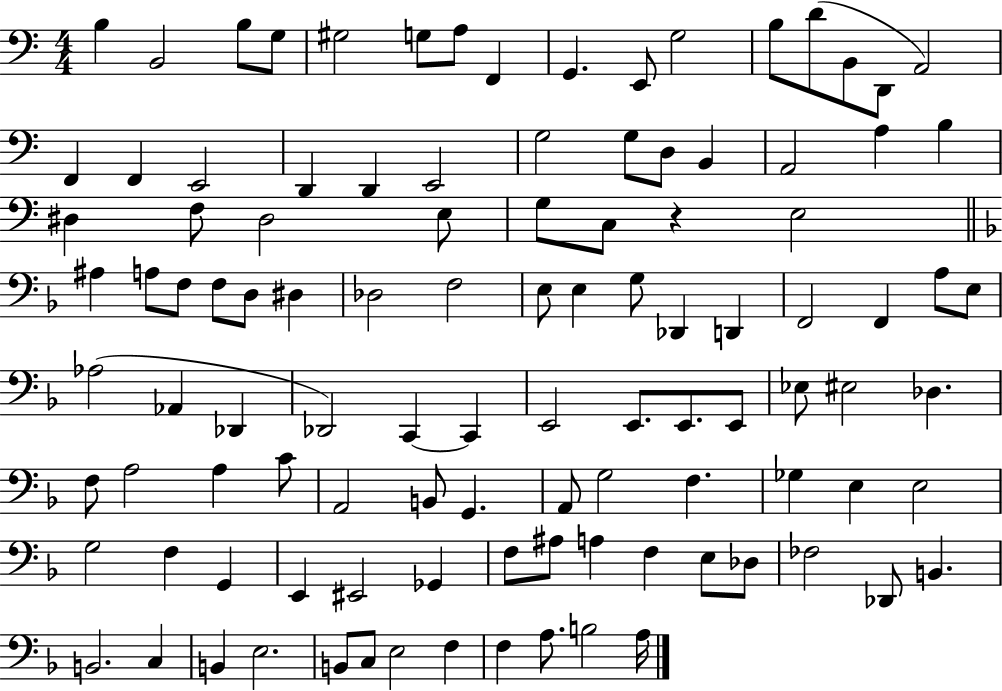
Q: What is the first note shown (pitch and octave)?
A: B3